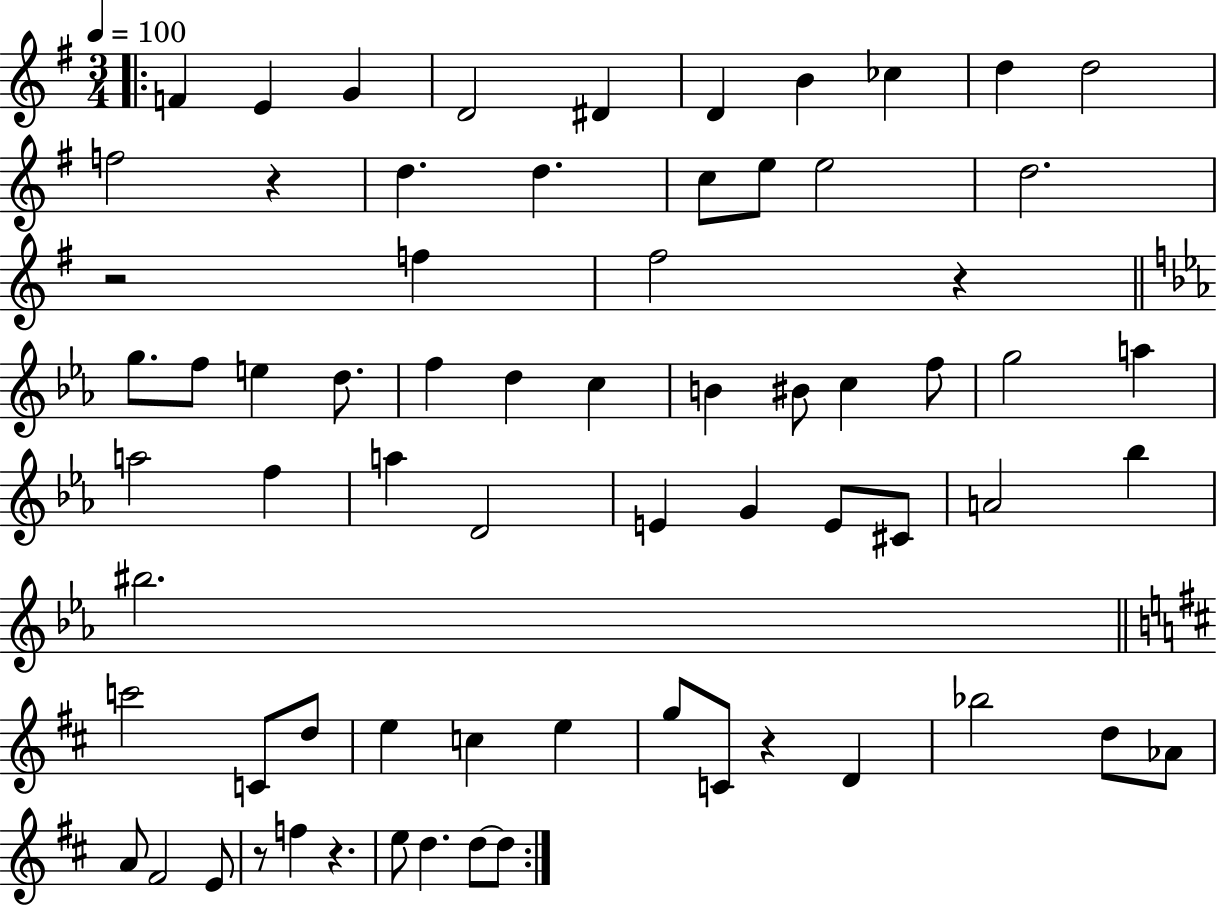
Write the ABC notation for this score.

X:1
T:
M:3/4
L:1/8
Q:1/4=100
K:G
|: =F2 E2 G2 | D4 ^D2 | D2 B2 _c2 | d2 d4 |
=f4 z2 | d3 d3 | c e e4 | d6 |
z4 =f2 | f4 z2 ||
K:Eb
g3/2 f =e2 d3/2 | f2 d2 c2 | =B2 ^B c2 f | g4 =a2 |
=a4 f2 | =a2 D4 | =E2 G2 =E ^C | =A4 b2 |
^b6 ||
K:D
=c'4 =C d | e2 =c2 e2 | g =C z2 D2 | _b4 d _A |
A F4 E | z =f2 z3 | e d3 d- d :|